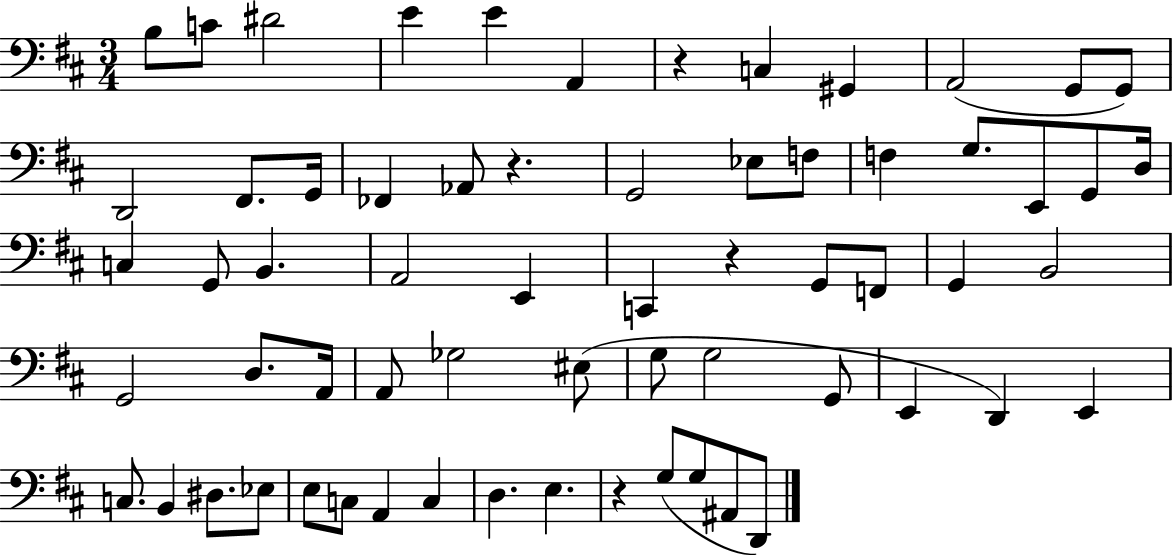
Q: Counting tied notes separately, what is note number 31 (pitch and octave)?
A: G2